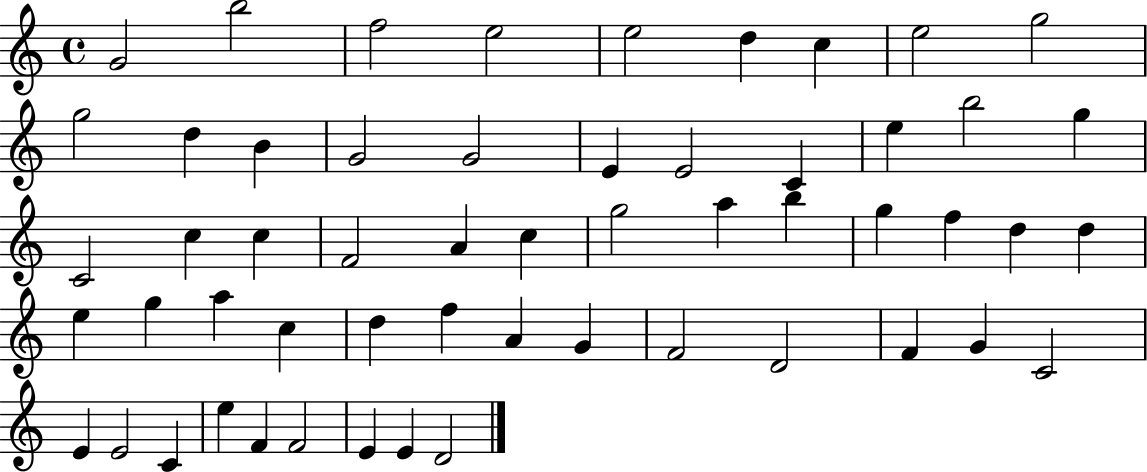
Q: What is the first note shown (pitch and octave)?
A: G4